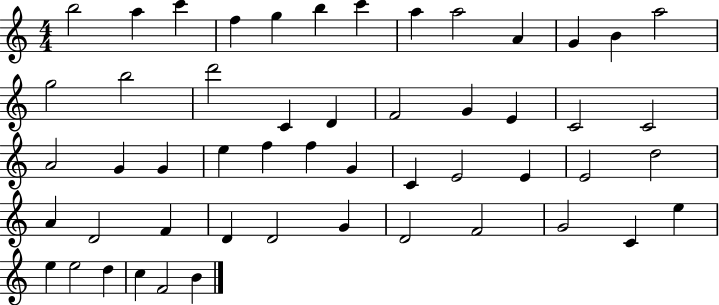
X:1
T:
M:4/4
L:1/8
K:C
b4 a2 c'2 | f2 g2 b2 c'2 | a2 a4 A2 | G2 B2 a4 |
g4 b4 | d'4 C2 D2 | F4 G2 E2 | C4 C4 |
A4 G2 G2 | e2 f2 f2 G2 | C2 E4 E2 | E4 d4 |
A2 D4 F2 | D2 D4 G2 | D4 F4 | G4 C2 e2 |
e2 e4 d2 | c2 F4 B2 |]